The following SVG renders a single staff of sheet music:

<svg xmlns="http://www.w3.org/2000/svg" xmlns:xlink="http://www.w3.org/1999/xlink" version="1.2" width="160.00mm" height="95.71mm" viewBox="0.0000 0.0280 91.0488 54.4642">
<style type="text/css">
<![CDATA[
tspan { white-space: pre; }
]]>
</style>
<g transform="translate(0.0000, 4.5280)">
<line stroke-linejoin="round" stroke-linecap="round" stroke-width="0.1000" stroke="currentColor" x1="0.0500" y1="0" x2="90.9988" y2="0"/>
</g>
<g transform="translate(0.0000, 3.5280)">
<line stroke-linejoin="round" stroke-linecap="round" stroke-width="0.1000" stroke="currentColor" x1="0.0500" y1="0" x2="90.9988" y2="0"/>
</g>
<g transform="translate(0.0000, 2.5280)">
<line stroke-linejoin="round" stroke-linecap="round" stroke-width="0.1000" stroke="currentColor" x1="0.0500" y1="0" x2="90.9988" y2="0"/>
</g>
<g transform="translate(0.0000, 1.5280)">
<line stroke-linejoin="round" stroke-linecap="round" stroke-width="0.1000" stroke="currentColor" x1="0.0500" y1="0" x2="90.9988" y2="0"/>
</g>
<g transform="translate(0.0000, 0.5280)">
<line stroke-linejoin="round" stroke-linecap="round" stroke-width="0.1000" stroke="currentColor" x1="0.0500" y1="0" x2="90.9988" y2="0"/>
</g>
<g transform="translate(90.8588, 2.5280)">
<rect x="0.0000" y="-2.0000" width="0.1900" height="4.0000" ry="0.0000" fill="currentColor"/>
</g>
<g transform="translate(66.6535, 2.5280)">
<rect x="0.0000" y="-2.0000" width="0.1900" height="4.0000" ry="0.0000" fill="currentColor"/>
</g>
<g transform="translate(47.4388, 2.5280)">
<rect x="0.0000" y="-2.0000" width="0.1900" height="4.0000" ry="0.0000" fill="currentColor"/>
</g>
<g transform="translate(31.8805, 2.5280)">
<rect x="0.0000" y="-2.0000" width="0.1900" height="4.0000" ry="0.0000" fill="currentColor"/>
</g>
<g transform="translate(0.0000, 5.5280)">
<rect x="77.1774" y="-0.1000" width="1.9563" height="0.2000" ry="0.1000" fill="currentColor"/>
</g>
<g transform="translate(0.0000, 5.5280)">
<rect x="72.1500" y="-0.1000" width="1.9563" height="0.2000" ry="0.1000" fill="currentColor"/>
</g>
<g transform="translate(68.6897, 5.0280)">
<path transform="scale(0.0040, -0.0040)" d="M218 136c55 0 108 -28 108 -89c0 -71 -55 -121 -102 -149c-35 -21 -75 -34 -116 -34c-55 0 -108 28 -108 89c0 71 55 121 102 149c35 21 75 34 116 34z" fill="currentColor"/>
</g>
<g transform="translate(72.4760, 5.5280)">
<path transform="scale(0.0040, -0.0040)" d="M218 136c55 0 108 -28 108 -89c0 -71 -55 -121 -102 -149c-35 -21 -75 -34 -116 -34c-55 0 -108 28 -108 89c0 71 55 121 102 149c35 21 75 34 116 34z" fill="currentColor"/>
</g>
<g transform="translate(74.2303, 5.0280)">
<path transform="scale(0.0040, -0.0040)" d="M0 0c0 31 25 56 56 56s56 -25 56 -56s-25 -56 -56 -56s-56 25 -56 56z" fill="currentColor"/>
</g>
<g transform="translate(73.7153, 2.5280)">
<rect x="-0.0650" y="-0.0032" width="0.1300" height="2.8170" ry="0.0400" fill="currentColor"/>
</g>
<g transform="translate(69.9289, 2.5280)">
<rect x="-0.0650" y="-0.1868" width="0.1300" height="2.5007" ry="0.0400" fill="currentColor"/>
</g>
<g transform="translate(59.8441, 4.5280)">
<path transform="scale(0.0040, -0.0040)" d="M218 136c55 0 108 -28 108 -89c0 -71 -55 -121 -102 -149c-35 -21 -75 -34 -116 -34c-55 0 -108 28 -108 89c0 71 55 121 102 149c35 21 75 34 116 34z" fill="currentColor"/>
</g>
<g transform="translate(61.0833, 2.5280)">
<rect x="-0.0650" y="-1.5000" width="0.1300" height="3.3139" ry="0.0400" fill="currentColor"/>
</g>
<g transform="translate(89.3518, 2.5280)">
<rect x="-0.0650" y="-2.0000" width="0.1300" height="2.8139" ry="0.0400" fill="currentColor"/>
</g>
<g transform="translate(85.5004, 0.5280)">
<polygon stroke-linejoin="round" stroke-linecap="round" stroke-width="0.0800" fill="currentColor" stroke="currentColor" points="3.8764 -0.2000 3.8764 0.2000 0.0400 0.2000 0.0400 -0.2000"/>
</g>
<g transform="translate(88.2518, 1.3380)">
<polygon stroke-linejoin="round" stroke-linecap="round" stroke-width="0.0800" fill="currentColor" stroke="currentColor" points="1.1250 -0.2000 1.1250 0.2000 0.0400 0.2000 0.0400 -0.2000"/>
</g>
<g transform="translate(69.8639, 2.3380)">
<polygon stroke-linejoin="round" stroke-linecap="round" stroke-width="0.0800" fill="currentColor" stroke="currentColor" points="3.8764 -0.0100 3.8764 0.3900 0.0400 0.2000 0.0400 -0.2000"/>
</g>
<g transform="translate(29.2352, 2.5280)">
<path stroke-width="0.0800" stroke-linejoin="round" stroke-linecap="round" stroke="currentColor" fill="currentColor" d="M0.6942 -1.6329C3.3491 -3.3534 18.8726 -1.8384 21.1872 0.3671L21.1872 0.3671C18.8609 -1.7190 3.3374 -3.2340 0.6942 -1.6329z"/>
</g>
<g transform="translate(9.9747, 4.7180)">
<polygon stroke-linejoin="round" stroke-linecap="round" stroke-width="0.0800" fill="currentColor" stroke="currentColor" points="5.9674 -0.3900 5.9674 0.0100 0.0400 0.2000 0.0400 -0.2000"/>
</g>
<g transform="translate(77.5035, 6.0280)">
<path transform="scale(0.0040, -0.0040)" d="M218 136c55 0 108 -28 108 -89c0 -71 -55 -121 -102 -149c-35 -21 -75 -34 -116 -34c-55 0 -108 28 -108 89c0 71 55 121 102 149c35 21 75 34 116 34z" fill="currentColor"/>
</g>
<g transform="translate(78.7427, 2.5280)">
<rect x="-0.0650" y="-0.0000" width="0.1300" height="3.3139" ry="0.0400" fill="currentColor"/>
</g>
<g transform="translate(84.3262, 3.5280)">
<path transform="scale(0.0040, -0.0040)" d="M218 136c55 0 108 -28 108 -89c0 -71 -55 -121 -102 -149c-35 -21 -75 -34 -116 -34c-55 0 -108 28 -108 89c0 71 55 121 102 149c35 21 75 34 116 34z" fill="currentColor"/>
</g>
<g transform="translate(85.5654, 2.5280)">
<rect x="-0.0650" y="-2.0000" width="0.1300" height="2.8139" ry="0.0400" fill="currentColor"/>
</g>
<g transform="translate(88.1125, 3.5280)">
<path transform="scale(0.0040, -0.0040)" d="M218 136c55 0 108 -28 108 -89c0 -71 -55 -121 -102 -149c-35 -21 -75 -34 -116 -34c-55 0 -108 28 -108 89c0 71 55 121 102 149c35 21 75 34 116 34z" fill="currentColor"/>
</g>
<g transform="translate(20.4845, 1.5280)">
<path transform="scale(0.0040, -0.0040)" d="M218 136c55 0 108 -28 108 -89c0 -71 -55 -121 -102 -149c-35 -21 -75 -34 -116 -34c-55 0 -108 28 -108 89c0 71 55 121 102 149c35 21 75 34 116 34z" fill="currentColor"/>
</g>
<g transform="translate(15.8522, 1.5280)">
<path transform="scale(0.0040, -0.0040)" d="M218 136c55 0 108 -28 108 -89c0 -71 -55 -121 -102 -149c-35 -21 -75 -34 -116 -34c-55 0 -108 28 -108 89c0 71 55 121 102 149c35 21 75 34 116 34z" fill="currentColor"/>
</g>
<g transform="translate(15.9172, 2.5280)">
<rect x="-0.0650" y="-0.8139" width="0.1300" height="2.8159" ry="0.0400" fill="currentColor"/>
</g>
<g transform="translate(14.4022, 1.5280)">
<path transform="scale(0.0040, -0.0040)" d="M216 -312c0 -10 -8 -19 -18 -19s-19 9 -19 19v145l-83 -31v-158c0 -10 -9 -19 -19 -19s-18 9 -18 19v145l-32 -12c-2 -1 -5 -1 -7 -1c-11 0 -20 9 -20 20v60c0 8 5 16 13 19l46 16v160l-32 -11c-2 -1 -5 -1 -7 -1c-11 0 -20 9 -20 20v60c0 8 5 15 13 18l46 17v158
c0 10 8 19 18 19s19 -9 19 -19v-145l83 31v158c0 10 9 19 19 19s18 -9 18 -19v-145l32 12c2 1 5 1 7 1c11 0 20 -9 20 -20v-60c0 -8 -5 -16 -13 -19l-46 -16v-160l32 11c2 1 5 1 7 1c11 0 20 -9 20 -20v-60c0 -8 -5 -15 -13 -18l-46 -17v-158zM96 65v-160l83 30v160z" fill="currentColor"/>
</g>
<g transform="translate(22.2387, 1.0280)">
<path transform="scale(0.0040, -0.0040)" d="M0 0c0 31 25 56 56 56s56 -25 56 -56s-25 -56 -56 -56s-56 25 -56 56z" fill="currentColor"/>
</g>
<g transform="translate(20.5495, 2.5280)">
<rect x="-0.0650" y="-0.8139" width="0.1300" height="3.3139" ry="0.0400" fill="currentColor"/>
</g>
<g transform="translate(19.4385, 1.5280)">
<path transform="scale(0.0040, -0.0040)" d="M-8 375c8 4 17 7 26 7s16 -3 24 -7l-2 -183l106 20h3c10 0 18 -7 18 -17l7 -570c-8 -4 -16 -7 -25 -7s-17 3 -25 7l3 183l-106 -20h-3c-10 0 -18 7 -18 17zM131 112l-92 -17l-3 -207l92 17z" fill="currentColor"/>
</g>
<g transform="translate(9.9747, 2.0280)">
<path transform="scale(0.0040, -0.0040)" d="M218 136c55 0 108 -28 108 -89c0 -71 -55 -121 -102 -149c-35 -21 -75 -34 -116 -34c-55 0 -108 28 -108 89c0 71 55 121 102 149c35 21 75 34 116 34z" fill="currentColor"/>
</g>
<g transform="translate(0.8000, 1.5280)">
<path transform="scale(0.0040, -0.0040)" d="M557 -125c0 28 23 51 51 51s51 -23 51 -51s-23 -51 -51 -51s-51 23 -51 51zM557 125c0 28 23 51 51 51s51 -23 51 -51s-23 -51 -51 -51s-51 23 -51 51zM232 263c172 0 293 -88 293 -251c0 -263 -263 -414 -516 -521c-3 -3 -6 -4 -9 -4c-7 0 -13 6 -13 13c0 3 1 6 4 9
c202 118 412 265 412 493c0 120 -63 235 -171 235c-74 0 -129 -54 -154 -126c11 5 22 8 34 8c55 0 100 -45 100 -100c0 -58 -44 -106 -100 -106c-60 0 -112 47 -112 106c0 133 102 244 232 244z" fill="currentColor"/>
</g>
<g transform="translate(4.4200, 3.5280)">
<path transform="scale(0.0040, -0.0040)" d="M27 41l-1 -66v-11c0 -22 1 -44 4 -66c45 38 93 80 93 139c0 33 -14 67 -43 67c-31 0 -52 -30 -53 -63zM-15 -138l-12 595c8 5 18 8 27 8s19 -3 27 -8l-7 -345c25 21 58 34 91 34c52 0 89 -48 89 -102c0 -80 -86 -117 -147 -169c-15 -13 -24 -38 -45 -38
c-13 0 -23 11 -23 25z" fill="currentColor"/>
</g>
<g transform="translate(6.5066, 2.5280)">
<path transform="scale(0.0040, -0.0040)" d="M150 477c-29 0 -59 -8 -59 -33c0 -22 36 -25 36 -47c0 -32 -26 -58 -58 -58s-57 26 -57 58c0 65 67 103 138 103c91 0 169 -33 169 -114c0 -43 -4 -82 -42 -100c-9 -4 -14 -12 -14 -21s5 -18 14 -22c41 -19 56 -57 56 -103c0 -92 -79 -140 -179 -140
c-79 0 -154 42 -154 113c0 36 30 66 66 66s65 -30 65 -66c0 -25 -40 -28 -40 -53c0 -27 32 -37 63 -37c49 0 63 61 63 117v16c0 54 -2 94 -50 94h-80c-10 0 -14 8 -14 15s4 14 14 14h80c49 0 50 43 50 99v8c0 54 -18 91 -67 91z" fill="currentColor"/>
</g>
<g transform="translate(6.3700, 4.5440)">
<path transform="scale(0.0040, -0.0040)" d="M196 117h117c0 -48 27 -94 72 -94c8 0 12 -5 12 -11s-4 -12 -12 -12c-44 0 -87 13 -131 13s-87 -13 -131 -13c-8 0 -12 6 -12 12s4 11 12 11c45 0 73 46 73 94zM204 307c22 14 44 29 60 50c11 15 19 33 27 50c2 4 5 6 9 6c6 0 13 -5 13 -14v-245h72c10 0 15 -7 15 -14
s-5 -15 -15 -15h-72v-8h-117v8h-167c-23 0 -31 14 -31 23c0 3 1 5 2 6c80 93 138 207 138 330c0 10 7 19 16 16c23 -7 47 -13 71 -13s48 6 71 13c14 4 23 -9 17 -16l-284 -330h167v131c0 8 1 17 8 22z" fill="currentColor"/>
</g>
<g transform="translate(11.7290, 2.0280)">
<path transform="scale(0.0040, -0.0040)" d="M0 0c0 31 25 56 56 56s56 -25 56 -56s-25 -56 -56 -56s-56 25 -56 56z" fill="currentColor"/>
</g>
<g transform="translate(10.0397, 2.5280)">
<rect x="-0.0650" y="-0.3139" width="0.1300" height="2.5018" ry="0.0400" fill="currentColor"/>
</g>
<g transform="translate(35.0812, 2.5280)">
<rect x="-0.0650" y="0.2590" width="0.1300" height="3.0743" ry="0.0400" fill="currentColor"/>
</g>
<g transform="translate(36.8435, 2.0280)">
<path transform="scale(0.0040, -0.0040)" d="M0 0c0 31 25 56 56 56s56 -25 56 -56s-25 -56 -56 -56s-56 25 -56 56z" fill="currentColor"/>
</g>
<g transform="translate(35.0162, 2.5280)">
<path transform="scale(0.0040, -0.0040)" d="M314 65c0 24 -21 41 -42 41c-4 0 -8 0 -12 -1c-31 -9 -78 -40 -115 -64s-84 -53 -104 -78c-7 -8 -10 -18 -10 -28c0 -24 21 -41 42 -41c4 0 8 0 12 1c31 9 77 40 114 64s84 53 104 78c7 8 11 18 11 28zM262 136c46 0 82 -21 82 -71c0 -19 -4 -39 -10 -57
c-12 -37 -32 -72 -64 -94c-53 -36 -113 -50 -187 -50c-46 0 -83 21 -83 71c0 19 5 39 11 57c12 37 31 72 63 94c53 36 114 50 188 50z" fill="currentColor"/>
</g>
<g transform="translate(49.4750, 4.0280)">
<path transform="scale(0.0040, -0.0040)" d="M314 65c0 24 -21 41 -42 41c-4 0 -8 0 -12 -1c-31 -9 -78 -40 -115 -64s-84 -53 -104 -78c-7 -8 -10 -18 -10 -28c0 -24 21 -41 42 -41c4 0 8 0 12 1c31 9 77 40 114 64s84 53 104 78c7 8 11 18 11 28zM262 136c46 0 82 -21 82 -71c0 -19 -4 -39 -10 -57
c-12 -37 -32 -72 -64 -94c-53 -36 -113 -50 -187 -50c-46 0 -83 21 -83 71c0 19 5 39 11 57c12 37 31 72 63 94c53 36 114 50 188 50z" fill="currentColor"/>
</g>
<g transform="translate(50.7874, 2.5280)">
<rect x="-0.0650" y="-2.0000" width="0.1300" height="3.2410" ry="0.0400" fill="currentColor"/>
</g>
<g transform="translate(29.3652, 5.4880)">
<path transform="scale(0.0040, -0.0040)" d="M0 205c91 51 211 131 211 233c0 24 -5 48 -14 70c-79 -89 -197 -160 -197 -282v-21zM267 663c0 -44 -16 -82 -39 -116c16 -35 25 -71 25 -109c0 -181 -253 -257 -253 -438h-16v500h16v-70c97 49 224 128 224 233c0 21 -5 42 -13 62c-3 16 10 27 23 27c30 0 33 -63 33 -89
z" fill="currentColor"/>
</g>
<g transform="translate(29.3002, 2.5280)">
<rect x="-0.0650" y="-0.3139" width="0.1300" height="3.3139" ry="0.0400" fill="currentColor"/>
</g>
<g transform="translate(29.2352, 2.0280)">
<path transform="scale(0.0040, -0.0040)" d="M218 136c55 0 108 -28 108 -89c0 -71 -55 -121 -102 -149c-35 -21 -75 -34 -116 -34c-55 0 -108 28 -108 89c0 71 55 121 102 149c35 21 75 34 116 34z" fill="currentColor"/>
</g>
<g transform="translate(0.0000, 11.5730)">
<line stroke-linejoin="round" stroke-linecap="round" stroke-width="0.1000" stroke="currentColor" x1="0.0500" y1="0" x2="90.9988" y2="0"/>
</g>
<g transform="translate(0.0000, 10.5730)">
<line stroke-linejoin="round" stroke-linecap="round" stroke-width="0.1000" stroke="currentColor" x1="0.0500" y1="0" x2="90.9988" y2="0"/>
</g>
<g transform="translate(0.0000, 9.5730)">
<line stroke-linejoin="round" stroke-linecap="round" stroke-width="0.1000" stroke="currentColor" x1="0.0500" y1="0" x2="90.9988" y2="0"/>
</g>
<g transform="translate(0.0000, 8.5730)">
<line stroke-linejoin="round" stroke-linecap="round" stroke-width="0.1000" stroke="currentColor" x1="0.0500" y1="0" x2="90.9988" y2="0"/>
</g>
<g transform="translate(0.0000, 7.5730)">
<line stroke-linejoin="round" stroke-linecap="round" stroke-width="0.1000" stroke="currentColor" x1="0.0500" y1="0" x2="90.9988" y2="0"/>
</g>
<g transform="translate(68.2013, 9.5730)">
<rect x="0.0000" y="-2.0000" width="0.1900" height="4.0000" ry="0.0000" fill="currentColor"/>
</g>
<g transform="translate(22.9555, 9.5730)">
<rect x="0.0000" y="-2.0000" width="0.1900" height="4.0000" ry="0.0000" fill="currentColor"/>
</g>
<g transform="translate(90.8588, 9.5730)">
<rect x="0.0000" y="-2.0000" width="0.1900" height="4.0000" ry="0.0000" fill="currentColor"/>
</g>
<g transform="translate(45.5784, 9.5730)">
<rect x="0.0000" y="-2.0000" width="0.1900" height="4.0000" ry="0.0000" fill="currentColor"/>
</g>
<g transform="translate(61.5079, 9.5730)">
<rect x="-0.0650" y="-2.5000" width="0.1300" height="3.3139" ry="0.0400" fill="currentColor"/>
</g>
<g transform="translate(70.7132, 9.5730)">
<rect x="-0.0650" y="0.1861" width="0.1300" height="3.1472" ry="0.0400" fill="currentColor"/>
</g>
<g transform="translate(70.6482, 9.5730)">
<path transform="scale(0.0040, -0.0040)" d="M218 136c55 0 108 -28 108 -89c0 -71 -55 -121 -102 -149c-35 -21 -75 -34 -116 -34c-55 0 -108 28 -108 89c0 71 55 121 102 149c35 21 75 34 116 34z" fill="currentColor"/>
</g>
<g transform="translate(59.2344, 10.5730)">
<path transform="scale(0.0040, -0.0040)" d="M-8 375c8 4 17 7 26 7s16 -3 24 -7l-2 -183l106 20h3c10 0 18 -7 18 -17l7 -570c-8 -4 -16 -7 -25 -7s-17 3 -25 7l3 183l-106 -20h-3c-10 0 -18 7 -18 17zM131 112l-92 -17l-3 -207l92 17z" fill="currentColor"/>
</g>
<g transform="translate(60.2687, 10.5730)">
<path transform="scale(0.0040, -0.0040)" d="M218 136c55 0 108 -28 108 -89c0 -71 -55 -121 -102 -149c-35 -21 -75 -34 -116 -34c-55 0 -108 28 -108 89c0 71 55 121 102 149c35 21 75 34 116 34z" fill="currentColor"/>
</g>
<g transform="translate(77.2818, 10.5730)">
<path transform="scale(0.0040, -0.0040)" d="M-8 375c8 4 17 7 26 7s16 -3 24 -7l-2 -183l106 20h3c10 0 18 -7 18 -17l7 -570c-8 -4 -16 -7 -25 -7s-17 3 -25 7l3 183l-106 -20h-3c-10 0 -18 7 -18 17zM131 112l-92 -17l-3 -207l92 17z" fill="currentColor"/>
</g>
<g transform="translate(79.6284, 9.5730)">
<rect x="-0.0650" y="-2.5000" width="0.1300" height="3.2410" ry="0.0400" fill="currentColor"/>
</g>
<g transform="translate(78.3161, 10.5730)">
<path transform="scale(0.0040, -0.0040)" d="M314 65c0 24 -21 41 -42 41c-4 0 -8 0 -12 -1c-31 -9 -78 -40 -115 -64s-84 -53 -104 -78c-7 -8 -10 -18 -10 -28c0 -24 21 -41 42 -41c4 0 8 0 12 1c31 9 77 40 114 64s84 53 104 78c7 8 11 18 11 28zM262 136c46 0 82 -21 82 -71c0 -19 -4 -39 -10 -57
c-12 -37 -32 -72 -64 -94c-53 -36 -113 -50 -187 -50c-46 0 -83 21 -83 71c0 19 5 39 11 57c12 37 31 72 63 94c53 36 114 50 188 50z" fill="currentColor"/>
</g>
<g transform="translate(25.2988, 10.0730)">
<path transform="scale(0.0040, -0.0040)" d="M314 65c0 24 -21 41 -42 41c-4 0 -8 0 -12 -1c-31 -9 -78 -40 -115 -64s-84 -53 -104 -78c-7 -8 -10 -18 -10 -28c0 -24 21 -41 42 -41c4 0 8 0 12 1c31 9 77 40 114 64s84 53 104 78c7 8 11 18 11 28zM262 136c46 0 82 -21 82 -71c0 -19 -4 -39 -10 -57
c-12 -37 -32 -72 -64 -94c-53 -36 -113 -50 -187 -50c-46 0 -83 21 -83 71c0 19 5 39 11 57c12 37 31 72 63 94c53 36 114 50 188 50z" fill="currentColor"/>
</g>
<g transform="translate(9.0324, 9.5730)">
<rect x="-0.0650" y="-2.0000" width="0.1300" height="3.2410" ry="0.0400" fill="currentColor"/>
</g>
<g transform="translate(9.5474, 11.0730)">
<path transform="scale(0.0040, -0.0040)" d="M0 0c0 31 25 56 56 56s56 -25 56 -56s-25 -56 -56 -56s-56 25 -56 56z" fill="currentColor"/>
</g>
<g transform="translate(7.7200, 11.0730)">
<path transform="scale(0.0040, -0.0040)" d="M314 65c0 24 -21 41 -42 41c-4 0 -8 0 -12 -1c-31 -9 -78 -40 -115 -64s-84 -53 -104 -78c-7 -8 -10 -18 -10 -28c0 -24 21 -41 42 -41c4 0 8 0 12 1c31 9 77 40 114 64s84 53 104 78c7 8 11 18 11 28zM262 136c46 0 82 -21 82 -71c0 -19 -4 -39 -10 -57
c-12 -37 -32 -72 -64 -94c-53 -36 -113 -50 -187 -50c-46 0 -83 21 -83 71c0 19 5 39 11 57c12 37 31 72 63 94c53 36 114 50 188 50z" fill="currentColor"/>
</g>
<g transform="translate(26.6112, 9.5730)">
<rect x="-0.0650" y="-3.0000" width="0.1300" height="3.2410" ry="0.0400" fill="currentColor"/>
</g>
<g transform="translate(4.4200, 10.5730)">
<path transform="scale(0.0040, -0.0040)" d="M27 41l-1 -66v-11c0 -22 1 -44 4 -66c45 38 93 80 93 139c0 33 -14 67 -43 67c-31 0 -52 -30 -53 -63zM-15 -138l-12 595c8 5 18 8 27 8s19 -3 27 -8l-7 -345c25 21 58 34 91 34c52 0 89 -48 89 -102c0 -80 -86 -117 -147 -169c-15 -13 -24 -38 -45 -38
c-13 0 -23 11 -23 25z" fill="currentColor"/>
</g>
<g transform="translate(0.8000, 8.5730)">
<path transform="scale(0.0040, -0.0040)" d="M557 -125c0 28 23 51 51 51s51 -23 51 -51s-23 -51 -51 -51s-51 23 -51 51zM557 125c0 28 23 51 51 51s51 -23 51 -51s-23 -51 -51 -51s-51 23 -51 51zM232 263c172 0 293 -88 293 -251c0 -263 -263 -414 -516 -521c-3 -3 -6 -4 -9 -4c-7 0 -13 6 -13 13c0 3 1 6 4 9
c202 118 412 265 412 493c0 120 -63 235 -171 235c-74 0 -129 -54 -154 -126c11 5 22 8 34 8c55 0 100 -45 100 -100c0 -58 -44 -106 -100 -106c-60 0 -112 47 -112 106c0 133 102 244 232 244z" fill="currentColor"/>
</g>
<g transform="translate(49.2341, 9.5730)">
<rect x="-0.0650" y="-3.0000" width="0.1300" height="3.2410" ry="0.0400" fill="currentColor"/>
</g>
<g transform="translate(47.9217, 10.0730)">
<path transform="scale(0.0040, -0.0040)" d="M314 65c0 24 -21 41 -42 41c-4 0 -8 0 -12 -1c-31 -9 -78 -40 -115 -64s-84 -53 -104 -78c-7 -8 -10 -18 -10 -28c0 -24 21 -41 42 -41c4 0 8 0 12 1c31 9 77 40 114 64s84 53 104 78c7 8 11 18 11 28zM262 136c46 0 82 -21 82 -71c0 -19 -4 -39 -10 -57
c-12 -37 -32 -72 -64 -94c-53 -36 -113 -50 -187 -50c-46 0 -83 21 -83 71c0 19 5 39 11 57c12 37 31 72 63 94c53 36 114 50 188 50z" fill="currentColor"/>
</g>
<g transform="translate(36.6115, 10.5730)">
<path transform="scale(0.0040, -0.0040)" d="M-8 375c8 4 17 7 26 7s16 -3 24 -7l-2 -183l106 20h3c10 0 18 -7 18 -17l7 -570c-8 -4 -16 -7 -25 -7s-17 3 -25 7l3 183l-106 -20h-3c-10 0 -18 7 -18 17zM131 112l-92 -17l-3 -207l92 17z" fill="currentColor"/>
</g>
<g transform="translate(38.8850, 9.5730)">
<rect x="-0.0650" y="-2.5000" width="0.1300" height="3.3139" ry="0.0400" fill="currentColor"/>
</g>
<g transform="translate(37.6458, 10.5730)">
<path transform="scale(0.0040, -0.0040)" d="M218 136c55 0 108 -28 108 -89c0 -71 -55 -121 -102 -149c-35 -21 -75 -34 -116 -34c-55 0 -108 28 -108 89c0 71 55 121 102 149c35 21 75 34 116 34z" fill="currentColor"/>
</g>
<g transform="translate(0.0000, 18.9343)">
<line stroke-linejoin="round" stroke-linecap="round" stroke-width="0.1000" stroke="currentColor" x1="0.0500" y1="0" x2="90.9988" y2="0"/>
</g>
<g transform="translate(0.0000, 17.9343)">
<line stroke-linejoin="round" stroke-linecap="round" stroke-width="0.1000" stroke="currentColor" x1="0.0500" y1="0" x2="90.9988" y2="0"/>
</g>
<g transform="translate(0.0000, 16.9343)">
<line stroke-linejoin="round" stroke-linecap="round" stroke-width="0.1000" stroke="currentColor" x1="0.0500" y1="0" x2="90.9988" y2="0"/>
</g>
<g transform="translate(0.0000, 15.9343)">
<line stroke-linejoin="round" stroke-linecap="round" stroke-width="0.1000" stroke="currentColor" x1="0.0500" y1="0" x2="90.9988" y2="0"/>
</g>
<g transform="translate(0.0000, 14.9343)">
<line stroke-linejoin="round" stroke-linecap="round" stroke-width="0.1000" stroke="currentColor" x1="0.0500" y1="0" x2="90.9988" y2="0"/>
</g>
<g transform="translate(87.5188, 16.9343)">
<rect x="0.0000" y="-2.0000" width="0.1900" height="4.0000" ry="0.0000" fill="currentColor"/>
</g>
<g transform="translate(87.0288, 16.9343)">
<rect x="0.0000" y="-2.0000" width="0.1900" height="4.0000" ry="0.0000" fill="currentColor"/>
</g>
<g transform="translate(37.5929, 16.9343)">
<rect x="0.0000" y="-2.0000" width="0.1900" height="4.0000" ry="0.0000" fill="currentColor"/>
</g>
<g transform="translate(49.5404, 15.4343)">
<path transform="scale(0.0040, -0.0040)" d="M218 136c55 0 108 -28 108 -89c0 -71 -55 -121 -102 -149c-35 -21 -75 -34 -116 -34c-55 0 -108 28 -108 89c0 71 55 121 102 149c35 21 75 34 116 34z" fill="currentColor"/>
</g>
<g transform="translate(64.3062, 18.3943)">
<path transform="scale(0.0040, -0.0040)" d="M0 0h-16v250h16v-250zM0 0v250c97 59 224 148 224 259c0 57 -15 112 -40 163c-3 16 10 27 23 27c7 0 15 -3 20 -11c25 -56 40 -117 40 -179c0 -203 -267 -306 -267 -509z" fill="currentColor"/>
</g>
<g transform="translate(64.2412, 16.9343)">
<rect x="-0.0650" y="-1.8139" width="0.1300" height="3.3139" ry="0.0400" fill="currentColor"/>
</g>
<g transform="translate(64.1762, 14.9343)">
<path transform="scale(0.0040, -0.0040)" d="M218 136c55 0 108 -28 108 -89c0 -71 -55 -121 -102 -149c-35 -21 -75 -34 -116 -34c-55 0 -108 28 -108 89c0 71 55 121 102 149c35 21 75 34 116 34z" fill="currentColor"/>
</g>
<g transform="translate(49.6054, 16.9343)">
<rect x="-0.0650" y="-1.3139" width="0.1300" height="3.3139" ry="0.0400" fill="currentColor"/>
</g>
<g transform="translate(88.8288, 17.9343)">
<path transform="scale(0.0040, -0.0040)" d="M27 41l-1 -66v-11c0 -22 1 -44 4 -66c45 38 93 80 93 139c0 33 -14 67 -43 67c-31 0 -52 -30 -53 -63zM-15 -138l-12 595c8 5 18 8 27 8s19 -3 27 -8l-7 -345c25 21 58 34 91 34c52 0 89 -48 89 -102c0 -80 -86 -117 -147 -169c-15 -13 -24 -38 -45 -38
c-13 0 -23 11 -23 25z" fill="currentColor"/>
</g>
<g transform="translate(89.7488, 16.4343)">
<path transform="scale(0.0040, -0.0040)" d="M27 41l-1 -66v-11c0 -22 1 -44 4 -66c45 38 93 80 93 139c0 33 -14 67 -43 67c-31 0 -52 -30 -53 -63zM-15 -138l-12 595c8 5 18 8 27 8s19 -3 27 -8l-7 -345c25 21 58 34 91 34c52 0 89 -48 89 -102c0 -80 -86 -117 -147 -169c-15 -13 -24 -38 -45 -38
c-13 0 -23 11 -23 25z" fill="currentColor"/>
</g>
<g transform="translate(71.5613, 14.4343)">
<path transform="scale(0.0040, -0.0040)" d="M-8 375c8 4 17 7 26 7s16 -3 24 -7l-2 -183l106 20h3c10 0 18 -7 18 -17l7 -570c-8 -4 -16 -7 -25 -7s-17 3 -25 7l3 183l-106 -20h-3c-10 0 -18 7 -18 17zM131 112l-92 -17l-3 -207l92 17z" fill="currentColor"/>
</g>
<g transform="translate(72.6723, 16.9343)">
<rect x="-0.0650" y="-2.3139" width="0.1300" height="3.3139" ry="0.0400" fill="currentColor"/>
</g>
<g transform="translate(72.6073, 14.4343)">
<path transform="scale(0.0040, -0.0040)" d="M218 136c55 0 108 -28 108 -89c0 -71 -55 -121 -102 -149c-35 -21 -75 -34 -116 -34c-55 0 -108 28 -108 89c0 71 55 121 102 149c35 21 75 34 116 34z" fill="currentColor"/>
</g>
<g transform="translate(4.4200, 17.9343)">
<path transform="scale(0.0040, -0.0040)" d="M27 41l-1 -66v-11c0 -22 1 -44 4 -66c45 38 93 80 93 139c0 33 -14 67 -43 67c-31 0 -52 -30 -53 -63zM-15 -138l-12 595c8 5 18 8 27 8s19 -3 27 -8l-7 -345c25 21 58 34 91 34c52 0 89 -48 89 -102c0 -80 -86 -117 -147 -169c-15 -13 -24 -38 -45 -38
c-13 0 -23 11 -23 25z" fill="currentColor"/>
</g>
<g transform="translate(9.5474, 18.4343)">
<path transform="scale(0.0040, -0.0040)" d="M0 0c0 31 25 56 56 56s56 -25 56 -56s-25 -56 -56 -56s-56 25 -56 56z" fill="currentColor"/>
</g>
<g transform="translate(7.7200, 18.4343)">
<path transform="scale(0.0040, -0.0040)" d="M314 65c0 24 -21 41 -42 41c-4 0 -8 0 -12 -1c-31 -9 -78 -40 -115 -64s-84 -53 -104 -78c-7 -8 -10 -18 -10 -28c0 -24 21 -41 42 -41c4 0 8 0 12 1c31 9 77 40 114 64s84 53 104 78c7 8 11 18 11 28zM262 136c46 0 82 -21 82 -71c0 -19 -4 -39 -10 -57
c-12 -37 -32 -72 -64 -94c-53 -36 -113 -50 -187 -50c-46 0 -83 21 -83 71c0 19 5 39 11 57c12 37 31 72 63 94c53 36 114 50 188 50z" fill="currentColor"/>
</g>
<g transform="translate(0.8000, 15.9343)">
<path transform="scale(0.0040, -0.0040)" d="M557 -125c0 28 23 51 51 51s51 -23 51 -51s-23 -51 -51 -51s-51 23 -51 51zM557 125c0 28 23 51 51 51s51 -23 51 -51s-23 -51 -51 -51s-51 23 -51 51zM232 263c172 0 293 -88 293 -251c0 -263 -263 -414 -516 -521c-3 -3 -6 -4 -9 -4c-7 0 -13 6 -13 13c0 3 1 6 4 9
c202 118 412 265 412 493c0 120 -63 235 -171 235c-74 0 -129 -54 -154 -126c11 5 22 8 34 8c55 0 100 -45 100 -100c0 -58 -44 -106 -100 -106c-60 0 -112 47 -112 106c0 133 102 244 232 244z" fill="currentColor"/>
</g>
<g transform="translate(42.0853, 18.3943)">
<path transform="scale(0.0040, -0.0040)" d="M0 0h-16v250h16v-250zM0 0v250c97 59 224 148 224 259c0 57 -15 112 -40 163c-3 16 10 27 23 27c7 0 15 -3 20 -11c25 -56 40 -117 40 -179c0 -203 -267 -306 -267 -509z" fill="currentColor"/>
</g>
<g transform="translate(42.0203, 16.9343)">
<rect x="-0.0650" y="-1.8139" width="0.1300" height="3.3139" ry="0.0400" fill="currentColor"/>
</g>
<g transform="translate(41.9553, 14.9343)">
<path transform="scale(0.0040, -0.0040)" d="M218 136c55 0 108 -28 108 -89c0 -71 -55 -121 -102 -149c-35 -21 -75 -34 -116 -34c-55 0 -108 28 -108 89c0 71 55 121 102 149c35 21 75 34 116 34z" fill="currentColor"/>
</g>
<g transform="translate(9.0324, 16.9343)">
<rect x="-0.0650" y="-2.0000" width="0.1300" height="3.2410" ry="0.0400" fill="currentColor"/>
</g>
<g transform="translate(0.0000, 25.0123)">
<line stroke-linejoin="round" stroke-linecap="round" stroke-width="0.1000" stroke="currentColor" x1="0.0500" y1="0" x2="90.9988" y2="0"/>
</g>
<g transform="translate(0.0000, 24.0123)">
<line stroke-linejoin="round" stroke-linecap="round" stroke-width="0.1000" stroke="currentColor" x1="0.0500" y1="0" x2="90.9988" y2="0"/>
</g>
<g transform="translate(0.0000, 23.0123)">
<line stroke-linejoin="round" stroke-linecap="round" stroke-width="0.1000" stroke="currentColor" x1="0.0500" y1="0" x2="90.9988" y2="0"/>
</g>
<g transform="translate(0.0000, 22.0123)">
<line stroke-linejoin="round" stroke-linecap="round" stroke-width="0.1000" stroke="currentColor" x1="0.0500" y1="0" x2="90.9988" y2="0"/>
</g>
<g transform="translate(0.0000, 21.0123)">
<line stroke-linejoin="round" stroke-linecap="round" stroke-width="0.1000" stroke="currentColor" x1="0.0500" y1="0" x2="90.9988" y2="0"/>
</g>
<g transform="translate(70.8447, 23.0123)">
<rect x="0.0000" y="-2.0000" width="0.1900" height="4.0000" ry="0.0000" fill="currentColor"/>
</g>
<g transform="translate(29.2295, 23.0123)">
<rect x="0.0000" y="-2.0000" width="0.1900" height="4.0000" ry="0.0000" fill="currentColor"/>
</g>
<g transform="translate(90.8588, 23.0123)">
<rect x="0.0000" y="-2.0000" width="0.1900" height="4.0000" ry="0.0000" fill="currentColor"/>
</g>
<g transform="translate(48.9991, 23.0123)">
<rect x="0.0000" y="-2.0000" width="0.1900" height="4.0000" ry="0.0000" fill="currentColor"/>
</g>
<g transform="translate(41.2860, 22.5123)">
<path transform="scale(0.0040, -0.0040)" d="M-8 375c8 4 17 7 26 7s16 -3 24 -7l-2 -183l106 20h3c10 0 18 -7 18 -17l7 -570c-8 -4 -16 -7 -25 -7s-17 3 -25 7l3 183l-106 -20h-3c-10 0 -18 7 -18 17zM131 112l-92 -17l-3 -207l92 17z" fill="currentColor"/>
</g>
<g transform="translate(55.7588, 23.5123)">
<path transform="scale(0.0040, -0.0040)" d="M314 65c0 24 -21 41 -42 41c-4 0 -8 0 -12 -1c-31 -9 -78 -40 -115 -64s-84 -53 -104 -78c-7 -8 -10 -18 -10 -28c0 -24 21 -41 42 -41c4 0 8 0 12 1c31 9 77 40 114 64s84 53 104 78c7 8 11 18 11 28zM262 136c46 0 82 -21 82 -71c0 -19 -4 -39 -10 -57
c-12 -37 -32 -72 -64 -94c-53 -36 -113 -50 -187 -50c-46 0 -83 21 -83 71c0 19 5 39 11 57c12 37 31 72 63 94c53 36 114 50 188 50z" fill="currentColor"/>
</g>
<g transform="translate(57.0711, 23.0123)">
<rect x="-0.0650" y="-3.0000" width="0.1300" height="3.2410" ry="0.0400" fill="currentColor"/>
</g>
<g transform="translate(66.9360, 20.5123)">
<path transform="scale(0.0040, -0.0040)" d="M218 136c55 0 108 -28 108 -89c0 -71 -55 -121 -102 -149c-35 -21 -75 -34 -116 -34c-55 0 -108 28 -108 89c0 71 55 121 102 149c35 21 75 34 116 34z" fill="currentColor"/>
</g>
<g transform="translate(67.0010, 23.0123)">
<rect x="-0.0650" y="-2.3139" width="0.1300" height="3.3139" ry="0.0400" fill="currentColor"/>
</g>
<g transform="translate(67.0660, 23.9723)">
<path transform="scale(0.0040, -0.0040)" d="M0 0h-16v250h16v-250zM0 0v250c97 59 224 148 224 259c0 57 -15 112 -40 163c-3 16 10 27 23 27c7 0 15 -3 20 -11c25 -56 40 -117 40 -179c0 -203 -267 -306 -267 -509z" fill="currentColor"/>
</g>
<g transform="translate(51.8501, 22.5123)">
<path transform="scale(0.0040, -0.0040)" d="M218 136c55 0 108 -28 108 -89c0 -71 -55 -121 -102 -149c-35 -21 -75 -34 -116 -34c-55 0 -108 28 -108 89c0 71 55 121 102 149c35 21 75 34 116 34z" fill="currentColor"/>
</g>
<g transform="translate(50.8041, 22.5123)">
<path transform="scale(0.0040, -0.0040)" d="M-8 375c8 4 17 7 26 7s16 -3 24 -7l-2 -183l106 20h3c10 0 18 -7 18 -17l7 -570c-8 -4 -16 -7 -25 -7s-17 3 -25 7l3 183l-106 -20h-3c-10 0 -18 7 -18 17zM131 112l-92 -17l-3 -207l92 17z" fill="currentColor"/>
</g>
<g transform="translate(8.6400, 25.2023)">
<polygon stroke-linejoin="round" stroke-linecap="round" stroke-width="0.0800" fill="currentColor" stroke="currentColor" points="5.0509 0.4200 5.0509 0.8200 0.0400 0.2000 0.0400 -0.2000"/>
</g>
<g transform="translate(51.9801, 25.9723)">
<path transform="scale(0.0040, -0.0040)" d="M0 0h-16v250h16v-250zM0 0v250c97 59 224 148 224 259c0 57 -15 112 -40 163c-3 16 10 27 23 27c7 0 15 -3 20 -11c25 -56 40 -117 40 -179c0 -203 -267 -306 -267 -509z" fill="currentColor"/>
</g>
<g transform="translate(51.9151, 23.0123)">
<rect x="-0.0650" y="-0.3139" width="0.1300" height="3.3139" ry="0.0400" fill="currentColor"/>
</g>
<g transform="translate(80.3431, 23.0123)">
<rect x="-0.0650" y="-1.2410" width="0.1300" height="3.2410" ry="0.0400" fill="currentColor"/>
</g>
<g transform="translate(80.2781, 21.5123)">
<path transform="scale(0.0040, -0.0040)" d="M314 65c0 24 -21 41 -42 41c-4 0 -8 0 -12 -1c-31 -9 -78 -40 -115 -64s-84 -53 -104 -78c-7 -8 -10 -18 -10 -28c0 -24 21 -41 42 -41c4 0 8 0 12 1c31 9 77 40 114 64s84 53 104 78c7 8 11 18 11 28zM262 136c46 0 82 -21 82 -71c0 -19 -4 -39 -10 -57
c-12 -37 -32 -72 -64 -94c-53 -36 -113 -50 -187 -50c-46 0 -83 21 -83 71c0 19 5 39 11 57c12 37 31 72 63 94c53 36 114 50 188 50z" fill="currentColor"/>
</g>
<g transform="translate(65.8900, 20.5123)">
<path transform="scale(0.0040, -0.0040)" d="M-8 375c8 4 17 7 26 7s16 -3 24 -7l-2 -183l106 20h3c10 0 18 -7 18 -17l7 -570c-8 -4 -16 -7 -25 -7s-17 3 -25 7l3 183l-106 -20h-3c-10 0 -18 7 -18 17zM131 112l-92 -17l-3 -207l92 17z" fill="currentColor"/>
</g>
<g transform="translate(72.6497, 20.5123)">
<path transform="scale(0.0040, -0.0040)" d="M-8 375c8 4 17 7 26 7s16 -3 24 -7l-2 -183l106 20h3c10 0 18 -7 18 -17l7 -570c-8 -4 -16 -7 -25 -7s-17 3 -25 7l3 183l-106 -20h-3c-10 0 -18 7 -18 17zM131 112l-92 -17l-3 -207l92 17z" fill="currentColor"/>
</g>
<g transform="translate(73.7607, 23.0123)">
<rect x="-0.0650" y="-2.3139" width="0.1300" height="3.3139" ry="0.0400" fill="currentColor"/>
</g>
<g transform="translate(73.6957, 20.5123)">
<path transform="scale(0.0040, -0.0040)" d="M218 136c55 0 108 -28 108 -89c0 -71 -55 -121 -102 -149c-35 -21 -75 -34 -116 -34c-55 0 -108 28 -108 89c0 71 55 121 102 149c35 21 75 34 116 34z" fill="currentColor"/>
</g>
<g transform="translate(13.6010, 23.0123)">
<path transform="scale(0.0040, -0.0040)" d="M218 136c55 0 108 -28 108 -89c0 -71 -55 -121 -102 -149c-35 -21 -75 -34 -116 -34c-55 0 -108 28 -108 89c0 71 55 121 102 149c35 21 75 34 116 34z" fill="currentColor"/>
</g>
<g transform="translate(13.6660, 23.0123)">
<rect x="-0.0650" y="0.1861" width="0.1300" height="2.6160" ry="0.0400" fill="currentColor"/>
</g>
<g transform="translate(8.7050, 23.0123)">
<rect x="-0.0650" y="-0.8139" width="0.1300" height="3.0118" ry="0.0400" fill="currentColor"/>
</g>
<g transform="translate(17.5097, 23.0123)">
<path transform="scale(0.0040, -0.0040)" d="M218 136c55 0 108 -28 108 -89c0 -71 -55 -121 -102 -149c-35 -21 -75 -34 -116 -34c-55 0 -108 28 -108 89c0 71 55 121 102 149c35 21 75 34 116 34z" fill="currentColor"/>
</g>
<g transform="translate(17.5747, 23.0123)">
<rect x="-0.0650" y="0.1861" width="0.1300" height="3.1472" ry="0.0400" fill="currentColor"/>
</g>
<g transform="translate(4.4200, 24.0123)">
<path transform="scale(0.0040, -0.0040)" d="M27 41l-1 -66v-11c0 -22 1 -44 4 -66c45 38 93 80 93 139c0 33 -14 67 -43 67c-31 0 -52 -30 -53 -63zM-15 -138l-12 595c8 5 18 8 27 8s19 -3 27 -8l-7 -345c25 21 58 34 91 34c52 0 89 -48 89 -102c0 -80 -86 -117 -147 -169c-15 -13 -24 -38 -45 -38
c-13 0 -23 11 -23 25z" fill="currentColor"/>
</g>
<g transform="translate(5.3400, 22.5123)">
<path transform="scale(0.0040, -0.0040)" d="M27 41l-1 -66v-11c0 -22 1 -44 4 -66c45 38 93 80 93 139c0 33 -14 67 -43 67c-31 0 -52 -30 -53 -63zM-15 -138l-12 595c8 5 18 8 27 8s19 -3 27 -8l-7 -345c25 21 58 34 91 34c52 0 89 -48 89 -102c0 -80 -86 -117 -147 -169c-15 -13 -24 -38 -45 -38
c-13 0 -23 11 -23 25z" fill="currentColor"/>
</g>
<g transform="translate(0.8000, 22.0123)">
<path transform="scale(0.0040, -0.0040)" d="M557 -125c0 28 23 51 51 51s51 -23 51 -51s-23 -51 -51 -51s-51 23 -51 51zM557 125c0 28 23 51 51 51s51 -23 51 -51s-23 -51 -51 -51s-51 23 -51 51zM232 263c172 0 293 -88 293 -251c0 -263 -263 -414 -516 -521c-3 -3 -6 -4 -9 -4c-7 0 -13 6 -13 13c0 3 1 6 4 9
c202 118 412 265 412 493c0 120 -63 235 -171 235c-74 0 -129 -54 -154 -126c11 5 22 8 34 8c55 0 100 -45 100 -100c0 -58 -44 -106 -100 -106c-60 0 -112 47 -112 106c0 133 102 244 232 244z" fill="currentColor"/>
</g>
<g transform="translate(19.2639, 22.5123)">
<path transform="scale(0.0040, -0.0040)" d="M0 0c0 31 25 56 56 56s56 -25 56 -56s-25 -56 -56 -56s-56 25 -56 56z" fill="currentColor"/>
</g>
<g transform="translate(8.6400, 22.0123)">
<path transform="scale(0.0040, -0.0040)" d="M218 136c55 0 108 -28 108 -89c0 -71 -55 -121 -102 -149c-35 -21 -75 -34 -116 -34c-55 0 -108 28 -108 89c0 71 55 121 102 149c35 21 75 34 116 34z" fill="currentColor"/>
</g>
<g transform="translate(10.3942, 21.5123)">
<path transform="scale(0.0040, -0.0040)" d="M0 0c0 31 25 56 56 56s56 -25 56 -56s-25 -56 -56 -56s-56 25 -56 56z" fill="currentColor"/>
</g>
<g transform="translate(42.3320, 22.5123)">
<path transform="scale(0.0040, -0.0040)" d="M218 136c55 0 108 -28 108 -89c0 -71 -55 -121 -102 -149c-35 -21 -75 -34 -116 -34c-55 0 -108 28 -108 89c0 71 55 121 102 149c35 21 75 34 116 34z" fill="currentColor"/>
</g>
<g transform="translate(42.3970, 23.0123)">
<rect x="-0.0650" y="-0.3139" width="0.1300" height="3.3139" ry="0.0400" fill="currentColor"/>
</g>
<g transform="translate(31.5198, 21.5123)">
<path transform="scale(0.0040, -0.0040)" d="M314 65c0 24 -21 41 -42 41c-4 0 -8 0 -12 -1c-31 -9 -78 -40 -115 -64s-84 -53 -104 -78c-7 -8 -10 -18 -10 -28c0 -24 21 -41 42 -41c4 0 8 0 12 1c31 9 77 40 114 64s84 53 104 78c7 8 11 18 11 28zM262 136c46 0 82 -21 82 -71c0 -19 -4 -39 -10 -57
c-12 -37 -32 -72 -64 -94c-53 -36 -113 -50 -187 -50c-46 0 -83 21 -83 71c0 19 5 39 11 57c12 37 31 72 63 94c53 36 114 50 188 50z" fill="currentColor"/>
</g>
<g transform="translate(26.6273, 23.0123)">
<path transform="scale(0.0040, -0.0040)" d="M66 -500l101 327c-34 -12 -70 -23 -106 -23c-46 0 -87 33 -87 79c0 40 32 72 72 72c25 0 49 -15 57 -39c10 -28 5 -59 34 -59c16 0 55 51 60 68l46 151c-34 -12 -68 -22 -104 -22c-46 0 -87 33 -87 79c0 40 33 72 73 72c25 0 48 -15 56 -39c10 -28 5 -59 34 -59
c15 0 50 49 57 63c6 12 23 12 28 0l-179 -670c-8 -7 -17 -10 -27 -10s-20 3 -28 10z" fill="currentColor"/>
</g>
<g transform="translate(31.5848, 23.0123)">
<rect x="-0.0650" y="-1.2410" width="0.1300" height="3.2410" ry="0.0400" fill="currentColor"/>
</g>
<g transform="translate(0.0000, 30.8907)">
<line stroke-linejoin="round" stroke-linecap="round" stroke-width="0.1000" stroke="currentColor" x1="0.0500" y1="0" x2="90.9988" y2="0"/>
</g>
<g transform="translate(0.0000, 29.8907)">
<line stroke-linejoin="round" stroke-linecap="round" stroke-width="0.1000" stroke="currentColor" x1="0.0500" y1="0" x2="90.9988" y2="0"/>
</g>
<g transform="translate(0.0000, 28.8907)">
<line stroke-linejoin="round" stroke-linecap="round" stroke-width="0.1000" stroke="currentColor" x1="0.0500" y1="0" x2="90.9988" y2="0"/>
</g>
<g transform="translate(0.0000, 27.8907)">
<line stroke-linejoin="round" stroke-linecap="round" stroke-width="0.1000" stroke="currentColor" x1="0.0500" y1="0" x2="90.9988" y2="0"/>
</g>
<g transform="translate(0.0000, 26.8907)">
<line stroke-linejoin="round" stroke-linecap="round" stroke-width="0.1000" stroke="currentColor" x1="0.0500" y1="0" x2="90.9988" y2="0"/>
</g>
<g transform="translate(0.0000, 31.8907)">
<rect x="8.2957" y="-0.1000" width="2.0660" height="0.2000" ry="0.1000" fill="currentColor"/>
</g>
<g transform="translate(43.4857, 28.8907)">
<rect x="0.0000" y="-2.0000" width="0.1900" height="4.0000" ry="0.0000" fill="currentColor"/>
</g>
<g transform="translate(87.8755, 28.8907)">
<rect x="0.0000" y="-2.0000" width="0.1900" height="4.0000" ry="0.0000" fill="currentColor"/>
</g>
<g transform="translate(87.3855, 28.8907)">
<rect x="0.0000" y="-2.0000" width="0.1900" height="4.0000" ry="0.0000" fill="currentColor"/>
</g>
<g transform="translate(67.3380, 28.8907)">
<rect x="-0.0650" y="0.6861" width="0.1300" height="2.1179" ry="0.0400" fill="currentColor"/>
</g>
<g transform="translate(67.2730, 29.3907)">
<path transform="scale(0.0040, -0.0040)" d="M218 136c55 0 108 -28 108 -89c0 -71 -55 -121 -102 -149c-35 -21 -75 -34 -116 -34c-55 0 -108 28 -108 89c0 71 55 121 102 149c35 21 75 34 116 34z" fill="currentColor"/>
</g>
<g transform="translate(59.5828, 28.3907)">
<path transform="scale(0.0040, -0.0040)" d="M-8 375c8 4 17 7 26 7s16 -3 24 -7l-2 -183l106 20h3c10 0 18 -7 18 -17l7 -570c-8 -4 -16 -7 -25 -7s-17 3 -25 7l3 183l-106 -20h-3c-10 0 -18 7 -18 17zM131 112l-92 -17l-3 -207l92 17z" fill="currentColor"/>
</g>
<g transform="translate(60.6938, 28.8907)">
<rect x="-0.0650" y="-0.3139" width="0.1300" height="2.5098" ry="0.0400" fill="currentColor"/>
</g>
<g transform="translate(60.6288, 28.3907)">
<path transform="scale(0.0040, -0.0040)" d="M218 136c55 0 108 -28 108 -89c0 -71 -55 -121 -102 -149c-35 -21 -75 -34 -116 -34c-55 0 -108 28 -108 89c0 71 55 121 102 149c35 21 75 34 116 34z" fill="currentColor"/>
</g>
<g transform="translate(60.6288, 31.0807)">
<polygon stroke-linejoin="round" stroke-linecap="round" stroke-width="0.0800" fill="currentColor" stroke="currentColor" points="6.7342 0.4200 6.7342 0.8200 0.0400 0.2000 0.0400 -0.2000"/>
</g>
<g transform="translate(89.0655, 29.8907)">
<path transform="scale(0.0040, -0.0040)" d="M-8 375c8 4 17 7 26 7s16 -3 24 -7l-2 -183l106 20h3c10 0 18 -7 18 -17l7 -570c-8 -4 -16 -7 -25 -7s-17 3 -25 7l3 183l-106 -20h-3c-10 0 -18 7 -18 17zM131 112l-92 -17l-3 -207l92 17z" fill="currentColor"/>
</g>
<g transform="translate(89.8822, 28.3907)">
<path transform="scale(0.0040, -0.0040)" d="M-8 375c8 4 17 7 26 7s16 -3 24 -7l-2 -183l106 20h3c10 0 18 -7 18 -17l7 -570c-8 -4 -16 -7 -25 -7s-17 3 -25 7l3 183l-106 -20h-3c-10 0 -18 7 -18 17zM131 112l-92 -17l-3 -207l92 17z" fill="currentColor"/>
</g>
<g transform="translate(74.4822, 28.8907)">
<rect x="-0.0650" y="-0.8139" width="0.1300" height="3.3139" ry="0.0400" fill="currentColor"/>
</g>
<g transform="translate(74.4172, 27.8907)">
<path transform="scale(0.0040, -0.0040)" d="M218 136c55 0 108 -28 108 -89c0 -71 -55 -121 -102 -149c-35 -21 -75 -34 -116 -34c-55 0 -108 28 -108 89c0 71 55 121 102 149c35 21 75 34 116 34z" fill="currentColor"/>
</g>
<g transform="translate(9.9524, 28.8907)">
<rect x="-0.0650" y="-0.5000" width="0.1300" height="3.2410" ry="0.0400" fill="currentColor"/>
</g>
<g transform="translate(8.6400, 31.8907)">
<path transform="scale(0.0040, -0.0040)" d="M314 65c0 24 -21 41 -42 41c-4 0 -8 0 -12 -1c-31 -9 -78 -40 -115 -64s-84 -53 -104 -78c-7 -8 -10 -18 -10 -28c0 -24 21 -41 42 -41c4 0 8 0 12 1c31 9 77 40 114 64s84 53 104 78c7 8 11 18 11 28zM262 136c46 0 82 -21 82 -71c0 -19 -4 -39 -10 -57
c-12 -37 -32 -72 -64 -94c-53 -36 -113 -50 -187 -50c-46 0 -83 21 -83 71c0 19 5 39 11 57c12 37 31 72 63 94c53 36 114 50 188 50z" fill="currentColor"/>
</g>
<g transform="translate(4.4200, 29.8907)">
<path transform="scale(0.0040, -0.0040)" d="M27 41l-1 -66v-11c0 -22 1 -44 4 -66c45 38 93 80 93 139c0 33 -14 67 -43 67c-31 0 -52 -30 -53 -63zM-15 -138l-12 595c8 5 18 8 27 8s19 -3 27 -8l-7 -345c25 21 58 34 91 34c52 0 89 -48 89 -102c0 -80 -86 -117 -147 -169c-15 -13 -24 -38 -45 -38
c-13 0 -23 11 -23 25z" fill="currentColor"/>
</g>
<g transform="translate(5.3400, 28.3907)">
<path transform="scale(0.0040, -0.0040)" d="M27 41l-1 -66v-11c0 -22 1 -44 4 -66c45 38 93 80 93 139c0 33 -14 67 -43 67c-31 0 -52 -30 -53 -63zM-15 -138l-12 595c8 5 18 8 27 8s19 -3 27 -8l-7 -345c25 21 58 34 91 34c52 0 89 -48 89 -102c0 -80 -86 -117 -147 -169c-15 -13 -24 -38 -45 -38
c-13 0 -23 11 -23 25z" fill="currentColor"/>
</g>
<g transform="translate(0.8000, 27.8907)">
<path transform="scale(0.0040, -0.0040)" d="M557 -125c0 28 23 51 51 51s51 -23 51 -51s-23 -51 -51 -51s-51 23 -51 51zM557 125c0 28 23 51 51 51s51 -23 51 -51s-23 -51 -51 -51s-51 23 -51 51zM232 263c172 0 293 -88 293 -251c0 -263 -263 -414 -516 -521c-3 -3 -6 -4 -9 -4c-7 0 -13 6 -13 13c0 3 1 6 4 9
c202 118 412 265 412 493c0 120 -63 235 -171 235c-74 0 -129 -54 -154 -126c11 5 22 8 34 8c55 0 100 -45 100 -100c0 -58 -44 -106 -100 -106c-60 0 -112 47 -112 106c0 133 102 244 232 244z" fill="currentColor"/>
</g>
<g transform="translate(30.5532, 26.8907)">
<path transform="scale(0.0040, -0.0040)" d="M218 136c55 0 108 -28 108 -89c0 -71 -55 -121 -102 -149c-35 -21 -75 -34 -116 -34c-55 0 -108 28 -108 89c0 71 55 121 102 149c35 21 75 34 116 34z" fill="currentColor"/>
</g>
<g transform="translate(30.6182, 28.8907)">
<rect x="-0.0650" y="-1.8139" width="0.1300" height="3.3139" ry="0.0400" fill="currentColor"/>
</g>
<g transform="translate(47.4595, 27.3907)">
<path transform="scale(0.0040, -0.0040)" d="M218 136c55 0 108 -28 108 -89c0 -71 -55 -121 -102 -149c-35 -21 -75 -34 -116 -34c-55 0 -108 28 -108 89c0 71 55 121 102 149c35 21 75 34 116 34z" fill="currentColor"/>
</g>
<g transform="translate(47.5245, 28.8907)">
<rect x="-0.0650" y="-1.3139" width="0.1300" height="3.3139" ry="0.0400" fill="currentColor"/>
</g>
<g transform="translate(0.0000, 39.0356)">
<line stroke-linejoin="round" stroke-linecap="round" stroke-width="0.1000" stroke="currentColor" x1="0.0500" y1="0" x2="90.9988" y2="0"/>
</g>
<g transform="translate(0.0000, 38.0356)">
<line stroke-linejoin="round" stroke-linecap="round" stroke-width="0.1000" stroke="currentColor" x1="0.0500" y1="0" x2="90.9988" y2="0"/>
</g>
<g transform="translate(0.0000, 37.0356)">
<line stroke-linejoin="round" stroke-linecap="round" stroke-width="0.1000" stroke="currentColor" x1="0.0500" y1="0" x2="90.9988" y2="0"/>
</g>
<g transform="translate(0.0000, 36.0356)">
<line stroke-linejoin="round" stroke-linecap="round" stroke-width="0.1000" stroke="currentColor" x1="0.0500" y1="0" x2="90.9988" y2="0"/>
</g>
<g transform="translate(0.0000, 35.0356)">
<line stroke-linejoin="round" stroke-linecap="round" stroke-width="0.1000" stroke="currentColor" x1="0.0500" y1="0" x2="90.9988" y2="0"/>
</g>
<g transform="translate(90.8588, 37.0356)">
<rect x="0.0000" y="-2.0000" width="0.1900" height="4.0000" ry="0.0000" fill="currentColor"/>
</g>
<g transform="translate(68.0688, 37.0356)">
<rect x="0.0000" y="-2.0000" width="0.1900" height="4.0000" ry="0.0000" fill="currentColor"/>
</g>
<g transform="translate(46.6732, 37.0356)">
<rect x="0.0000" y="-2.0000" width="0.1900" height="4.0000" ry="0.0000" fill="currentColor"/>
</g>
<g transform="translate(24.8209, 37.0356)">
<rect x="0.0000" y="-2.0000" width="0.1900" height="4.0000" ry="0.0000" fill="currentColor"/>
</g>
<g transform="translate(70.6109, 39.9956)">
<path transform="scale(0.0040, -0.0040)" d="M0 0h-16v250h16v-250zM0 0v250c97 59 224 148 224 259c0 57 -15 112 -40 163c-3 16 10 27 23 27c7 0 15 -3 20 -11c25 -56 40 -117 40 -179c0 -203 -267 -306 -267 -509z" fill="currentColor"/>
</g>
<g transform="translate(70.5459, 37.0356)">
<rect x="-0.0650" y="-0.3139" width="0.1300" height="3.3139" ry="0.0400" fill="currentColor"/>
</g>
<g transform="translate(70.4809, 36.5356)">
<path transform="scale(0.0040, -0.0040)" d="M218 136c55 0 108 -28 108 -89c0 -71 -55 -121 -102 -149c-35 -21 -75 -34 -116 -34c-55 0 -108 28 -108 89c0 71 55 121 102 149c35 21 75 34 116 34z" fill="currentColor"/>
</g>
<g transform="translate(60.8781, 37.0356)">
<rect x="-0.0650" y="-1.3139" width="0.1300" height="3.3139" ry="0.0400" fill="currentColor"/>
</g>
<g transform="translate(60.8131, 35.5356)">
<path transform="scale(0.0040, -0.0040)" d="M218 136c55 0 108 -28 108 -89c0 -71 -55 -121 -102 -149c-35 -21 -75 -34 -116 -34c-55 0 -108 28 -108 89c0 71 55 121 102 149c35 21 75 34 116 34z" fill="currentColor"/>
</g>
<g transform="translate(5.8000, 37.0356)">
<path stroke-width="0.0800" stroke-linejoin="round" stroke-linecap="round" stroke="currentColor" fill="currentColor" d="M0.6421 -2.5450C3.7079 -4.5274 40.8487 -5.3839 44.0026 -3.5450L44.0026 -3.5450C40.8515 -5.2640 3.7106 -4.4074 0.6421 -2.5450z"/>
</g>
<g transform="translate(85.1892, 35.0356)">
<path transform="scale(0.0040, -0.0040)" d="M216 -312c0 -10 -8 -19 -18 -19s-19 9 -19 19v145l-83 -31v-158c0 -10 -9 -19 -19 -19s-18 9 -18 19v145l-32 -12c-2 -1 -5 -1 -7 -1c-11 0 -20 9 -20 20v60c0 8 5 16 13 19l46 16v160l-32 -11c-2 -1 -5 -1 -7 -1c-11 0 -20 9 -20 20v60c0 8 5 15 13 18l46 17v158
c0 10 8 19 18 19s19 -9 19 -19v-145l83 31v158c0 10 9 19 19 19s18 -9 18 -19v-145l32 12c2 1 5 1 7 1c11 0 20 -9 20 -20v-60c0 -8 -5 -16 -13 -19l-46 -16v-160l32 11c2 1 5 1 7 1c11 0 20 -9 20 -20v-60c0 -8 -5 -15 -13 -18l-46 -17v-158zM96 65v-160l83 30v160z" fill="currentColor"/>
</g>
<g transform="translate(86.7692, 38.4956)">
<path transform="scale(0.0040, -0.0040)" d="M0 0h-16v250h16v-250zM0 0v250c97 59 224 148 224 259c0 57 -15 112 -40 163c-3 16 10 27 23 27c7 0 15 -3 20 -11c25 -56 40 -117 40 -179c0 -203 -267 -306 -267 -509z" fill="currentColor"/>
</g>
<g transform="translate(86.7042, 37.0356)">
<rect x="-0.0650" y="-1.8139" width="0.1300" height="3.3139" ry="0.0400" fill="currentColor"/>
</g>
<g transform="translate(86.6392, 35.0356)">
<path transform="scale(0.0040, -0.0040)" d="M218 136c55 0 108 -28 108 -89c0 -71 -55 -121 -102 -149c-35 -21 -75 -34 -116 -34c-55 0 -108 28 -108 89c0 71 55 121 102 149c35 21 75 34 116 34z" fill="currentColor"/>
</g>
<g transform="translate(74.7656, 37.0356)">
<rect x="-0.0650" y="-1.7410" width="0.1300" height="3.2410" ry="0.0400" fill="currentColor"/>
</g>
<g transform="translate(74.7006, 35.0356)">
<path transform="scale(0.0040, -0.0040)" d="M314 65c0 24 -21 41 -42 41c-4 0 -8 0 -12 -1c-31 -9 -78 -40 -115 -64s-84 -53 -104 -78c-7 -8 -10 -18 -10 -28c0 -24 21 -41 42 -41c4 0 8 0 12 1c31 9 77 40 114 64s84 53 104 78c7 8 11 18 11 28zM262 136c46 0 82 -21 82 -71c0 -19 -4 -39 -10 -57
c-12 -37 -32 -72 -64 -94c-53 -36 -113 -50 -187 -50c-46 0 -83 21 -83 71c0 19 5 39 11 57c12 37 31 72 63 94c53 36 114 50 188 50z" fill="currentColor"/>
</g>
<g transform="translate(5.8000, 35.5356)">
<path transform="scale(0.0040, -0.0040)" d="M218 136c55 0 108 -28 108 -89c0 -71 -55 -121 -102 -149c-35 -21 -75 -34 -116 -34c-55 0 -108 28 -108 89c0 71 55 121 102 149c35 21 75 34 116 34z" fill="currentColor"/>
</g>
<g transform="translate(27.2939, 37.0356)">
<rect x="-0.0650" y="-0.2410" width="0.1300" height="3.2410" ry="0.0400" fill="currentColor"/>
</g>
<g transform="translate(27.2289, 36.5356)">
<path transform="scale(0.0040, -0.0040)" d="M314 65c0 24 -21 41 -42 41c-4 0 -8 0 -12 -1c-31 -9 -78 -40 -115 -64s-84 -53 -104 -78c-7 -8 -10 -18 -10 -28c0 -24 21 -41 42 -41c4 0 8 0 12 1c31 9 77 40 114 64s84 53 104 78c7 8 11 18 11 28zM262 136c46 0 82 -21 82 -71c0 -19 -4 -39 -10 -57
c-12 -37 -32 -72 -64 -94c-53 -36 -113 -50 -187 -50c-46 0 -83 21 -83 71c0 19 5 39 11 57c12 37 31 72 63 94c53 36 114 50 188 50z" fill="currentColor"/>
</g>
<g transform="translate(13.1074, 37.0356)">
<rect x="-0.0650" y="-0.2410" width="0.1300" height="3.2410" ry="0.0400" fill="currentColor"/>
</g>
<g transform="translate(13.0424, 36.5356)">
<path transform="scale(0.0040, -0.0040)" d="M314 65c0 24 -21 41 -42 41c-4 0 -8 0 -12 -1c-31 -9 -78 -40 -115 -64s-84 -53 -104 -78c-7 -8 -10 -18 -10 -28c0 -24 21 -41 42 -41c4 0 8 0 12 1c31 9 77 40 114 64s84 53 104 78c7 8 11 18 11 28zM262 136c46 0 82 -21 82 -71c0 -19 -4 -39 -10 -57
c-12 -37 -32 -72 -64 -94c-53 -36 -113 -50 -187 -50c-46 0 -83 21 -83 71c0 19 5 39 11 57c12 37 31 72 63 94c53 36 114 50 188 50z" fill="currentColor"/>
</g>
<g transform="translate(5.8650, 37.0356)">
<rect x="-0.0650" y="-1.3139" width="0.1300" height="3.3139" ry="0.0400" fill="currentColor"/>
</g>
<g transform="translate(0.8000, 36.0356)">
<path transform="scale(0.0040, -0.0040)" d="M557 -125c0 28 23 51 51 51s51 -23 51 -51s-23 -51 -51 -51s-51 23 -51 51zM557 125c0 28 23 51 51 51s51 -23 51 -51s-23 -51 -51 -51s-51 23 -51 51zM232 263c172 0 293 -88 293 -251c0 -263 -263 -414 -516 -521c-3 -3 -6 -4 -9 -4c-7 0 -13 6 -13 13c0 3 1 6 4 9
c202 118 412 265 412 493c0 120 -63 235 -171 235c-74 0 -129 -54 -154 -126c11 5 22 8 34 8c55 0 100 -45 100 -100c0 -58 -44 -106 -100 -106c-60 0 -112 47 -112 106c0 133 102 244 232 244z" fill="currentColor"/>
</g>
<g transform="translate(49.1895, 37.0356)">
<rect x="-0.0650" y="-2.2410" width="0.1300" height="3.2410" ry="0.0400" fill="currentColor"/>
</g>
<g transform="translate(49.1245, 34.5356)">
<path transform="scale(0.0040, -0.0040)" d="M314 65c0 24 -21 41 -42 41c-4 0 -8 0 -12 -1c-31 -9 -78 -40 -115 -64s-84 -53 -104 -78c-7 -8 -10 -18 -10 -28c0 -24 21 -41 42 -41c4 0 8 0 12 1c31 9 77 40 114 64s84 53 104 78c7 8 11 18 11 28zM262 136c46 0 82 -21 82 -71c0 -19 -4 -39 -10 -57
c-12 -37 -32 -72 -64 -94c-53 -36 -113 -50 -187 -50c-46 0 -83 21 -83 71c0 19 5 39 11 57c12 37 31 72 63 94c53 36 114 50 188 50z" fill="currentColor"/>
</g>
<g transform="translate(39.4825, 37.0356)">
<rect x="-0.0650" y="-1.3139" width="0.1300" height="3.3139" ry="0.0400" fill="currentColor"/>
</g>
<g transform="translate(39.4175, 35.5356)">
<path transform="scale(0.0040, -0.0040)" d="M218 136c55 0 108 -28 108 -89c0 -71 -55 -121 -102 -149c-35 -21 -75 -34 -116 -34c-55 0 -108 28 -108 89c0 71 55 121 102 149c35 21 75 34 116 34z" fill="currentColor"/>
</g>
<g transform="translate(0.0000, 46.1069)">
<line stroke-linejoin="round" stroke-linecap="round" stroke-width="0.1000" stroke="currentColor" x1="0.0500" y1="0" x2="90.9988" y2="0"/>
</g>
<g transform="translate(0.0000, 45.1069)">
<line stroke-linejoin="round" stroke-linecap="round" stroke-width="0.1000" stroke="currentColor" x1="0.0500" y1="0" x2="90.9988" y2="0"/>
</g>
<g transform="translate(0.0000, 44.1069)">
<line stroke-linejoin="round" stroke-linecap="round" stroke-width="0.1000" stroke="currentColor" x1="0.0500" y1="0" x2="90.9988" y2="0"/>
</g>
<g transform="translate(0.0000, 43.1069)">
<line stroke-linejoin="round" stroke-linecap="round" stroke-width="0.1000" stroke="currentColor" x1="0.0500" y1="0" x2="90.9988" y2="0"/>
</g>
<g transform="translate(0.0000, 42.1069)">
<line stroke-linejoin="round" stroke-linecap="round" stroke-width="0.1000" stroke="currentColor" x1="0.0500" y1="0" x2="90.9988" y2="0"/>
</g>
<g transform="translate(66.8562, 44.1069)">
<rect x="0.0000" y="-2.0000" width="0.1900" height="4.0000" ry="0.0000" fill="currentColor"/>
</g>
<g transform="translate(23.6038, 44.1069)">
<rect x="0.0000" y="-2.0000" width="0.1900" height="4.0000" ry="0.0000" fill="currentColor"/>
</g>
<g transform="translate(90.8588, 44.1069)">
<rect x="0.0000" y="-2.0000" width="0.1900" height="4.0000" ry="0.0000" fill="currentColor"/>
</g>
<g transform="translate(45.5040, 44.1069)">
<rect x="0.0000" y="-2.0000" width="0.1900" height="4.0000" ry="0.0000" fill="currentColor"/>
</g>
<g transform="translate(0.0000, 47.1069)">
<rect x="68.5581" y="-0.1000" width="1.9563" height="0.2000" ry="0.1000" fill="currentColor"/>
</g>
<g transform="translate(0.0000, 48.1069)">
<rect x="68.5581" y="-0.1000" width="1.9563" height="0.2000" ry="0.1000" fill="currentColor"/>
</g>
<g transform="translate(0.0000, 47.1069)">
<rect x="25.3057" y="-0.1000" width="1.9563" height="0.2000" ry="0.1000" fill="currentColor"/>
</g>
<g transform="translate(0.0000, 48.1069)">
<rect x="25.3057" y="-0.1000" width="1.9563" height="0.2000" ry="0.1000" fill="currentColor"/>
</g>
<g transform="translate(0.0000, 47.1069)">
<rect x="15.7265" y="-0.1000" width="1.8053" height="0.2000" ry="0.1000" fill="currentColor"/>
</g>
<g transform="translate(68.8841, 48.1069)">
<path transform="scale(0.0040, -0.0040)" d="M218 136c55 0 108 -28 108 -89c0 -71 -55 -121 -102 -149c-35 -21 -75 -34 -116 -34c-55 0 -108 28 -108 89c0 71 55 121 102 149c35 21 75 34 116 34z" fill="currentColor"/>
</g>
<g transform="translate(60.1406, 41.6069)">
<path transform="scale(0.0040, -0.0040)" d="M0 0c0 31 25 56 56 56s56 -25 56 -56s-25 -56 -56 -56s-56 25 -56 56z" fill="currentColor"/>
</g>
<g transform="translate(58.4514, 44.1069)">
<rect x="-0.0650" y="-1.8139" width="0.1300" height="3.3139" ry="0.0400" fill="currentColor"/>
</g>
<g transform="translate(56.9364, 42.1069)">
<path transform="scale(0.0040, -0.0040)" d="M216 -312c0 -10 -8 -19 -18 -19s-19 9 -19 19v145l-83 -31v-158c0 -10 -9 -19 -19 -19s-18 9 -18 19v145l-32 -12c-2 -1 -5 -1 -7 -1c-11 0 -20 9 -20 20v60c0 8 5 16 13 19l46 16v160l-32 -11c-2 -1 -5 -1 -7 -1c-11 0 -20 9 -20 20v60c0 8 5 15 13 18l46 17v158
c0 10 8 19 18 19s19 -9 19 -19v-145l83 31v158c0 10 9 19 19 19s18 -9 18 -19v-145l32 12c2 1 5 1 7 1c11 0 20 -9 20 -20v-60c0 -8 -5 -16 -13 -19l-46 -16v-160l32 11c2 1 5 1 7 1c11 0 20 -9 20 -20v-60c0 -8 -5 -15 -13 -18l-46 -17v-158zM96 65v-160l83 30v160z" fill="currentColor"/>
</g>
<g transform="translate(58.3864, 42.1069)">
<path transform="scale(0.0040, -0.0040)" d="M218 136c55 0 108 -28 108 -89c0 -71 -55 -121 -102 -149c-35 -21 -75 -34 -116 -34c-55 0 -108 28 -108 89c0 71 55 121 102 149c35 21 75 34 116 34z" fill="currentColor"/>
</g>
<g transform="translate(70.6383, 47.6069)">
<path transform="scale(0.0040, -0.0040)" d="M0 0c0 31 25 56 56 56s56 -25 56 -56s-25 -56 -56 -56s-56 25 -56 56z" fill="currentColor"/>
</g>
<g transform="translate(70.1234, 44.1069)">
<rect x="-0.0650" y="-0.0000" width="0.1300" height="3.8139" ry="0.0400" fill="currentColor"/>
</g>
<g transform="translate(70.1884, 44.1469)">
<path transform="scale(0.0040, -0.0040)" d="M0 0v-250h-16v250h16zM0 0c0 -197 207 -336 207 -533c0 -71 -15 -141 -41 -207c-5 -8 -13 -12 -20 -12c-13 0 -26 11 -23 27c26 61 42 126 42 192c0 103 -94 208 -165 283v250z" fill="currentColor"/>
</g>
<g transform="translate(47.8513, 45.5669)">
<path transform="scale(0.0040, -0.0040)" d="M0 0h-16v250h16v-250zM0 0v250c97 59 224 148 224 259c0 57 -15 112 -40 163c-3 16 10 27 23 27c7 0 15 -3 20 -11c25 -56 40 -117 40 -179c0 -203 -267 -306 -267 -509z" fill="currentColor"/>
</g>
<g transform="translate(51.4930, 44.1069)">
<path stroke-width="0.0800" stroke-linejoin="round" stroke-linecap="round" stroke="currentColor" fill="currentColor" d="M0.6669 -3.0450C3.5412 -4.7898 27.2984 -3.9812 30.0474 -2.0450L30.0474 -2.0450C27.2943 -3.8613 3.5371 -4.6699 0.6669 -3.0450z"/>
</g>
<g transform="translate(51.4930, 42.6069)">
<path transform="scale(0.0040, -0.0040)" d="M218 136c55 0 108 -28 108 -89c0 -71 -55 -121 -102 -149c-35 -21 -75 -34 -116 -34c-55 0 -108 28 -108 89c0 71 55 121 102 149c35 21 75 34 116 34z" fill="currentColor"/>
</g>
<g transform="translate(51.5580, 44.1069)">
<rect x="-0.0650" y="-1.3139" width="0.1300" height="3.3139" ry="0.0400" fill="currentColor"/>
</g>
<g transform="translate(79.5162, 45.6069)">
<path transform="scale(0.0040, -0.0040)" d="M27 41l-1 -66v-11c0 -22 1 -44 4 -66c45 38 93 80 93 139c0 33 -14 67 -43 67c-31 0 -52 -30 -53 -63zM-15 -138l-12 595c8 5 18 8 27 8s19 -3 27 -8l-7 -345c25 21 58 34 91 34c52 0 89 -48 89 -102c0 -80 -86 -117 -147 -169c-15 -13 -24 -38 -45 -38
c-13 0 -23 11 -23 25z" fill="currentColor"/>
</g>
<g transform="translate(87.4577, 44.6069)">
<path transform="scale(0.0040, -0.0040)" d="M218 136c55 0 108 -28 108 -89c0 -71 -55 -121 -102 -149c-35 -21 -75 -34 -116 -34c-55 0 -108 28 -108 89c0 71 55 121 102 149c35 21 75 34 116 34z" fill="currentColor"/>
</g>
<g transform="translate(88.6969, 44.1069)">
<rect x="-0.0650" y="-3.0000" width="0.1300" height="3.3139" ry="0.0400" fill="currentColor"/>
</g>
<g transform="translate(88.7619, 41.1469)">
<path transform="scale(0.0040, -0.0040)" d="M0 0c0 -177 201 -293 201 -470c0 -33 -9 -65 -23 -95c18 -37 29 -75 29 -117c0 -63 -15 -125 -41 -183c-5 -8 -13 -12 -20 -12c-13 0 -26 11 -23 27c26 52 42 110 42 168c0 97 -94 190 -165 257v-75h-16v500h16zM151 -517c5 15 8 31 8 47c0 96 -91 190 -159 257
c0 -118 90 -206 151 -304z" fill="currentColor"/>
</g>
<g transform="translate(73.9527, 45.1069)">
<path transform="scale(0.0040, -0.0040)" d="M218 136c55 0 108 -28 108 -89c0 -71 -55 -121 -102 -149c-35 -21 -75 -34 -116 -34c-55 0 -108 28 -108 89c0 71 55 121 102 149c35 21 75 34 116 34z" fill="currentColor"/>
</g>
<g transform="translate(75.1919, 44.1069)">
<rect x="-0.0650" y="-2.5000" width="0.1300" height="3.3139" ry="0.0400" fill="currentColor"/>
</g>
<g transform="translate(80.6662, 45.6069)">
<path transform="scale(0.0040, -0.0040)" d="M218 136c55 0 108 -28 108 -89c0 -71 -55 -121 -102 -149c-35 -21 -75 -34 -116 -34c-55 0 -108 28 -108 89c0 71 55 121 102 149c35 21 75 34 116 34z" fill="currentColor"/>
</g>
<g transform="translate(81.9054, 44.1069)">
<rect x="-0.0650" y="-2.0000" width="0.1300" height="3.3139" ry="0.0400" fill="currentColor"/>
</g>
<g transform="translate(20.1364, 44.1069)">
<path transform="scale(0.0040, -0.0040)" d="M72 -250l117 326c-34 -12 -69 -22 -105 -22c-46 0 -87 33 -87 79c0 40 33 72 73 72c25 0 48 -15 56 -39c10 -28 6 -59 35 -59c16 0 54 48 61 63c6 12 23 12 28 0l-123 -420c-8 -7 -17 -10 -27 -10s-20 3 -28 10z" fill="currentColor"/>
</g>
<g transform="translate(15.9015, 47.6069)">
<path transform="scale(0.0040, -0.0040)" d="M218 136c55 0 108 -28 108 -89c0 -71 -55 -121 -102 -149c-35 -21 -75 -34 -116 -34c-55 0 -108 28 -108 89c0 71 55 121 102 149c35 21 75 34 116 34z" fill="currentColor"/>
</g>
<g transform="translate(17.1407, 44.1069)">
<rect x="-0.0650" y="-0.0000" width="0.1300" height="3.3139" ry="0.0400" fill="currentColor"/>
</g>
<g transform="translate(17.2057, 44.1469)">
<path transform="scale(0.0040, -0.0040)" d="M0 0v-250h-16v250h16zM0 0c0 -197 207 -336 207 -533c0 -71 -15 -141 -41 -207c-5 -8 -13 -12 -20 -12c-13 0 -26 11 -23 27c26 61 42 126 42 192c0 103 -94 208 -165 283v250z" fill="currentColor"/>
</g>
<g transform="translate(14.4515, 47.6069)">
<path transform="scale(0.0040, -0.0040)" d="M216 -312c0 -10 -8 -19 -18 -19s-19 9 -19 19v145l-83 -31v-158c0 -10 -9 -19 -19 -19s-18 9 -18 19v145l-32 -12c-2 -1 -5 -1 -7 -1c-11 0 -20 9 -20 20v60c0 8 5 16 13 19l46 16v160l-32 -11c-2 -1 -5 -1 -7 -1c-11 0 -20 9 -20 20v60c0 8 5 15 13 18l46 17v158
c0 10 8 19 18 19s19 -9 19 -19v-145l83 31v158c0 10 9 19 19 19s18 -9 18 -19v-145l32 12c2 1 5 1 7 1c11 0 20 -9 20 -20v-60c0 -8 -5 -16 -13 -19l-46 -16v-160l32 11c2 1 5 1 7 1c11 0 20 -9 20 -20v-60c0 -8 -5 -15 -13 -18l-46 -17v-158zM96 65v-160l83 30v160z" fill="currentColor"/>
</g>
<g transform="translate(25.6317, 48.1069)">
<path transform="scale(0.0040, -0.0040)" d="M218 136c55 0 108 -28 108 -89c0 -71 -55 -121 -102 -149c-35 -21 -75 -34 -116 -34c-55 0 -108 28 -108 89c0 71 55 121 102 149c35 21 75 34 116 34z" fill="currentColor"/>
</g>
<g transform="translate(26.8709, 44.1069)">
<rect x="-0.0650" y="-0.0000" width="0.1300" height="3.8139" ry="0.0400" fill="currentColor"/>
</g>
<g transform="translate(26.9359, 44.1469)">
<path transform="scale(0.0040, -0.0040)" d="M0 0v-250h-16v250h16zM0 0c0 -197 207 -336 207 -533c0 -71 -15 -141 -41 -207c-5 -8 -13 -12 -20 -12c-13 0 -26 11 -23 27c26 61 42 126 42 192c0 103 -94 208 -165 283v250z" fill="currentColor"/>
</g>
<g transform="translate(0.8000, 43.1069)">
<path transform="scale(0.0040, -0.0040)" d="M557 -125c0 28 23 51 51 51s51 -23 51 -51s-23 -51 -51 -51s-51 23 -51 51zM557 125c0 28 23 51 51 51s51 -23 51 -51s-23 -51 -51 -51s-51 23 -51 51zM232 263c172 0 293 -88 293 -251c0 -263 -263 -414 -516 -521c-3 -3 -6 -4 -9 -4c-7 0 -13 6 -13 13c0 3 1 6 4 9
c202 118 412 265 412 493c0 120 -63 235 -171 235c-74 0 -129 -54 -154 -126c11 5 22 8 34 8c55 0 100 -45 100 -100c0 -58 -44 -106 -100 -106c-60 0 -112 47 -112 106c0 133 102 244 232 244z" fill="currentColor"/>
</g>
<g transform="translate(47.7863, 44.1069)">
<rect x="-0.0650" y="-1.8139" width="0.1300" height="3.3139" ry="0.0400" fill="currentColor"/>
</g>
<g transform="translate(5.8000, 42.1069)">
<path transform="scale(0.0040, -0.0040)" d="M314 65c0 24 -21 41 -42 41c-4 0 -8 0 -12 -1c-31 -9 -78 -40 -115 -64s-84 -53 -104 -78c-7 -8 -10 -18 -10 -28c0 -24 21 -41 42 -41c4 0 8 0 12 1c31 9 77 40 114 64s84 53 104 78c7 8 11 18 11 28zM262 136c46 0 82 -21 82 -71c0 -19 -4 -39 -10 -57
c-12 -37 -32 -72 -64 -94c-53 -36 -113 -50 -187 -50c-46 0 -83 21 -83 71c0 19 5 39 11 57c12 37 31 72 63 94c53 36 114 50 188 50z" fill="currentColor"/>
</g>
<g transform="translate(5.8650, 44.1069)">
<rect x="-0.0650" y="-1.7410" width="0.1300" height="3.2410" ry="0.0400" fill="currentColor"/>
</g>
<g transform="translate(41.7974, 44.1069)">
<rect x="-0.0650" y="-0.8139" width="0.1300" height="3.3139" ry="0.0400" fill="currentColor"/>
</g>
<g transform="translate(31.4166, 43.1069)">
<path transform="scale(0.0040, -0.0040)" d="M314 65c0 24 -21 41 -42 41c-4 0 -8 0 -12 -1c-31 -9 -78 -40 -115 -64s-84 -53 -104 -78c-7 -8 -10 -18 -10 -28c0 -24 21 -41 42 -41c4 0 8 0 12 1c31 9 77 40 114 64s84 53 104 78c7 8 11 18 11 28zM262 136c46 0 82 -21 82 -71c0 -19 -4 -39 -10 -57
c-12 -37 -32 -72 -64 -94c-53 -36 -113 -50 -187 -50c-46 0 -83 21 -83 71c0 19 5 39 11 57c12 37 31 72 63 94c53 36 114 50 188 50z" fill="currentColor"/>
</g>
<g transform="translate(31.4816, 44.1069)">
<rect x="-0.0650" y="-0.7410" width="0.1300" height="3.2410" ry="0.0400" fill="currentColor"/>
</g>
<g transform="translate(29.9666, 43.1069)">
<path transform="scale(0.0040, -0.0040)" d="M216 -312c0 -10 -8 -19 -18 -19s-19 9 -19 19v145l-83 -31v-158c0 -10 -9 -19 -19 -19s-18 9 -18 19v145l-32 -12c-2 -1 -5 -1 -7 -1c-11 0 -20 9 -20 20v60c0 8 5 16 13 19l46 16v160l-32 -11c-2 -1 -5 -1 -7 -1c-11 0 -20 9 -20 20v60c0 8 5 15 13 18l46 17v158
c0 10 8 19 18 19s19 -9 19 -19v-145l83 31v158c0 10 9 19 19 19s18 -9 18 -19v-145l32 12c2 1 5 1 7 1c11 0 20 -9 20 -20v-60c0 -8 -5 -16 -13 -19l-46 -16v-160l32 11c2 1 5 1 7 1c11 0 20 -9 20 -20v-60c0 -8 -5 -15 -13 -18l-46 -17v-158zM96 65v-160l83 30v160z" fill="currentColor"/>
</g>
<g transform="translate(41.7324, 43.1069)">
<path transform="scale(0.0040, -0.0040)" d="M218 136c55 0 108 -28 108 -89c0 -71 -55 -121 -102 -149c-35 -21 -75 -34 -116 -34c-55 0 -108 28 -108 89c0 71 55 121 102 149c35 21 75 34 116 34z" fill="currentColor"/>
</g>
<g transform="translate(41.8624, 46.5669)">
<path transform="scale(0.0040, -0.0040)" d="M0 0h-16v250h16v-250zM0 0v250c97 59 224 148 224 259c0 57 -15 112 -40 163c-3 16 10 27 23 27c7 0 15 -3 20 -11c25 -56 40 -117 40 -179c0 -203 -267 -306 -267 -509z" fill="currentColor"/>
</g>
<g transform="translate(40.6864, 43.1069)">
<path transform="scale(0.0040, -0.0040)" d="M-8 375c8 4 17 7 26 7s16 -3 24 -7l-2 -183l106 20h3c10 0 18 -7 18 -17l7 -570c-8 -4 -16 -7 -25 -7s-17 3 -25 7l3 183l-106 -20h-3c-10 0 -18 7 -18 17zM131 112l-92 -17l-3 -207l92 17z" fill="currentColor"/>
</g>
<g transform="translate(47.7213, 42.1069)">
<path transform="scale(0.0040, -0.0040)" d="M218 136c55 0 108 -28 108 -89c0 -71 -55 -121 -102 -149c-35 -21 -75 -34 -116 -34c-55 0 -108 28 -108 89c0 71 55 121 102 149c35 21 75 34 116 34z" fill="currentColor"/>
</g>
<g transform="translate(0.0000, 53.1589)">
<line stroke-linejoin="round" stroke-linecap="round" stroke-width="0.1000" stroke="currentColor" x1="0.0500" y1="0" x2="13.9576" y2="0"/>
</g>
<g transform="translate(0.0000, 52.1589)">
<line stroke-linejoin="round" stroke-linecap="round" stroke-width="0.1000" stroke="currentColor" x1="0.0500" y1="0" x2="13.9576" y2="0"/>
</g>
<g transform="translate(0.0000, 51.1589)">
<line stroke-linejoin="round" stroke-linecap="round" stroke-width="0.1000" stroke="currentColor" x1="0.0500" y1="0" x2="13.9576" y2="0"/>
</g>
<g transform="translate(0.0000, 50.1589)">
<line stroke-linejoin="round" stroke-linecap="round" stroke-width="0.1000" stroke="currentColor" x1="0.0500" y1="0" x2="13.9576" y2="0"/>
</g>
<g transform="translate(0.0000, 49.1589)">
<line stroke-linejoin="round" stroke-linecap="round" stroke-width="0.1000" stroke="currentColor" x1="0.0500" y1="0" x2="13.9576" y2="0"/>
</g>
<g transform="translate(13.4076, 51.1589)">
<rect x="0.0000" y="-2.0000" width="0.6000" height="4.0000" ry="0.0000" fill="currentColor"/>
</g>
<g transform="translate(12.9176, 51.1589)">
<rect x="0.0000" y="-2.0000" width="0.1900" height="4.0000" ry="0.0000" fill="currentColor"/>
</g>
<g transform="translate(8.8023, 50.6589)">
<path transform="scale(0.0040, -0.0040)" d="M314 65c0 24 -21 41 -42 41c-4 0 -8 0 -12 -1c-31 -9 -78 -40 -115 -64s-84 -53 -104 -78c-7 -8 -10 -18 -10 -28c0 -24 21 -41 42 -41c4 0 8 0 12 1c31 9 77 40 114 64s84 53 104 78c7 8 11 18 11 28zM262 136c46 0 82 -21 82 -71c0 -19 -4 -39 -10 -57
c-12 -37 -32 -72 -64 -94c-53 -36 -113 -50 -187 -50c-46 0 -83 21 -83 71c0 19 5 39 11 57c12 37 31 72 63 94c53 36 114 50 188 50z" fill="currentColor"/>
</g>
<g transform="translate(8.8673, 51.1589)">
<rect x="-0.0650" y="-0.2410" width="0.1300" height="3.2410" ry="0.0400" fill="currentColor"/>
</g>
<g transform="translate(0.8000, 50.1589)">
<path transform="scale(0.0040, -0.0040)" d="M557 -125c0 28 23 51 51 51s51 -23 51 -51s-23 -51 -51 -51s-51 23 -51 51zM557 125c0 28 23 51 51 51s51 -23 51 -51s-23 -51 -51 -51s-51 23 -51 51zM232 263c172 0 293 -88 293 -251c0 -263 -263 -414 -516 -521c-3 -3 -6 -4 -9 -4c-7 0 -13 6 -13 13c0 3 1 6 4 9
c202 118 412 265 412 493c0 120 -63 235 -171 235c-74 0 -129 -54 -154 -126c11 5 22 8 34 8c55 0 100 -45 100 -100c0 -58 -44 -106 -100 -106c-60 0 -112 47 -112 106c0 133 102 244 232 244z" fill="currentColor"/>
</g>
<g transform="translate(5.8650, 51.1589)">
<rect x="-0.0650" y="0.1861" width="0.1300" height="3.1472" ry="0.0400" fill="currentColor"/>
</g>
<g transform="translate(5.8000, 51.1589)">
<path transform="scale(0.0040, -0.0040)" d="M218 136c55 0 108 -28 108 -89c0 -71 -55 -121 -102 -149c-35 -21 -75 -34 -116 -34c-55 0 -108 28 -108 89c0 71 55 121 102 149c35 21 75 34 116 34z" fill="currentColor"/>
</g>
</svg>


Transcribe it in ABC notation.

X:1
T:
M:3/4
L:1/8
K:F clef=bass
E,3/2 ^F, =F,3 (E,/2 | D,6 | A,,4) G,,2 | F,, E,,3/2 D,,2 B,, B,,/2 |
A,,6 | C,4 =B,,2 | C,4 =B,,2 | D,2 =B,,4 |
A,,6 | A, G,2 A, =B,2 ||
K:Gm clef=bass
F,3/2 D, D,3 z/2 | G,4 =E,2 | =E, C,4 =B, | =B,2 G,4 |
E,,4 A,2 | G,2 =E, C, F,2 ||
K:Am clef=bass
(G,2 E,4 | E,4 G,2 | B,4) G,2 | E, A,4 ^A, |
A,4 ^D,, z | C,, ^F,4 =F, | A, (G,2 ^A,3 | C,,3/2 B,,2 _A,,2) C,/2 |
D,2 E,4 |]